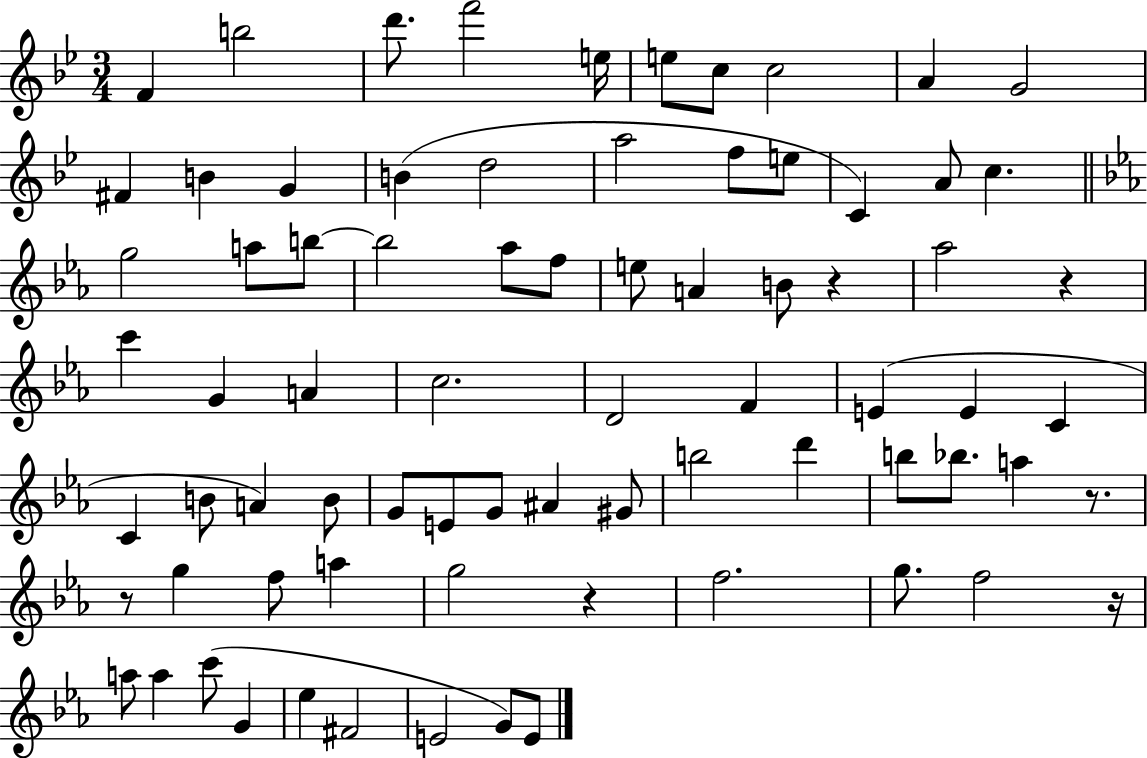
{
  \clef treble
  \numericTimeSignature
  \time 3/4
  \key bes \major
  f'4 b''2 | d'''8. f'''2 e''16 | e''8 c''8 c''2 | a'4 g'2 | \break fis'4 b'4 g'4 | b'4( d''2 | a''2 f''8 e''8 | c'4) a'8 c''4. | \break \bar "||" \break \key ees \major g''2 a''8 b''8~ | b''2 aes''8 f''8 | e''8 a'4 b'8 r4 | aes''2 r4 | \break c'''4 g'4 a'4 | c''2. | d'2 f'4 | e'4( e'4 c'4 | \break c'4 b'8 a'4) b'8 | g'8 e'8 g'8 ais'4 gis'8 | b''2 d'''4 | b''8 bes''8. a''4 r8. | \break r8 g''4 f''8 a''4 | g''2 r4 | f''2. | g''8. f''2 r16 | \break a''8 a''4 c'''8( g'4 | ees''4 fis'2 | e'2 g'8) e'8 | \bar "|."
}